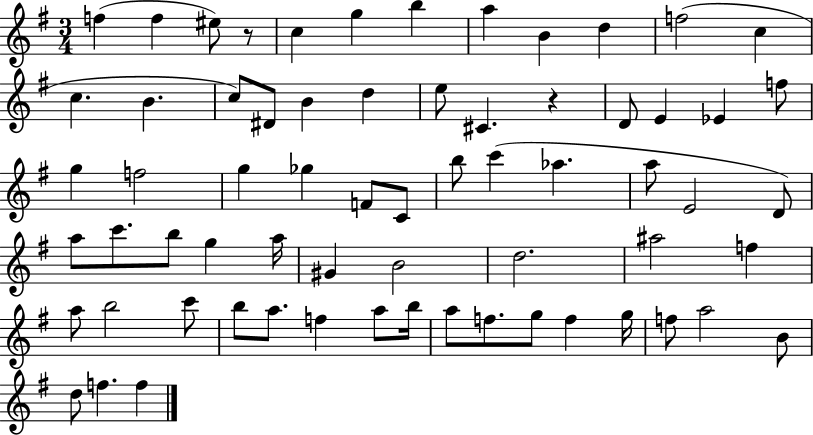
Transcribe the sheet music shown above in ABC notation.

X:1
T:
M:3/4
L:1/8
K:G
(=f2 =f2 ^e) z | c2 g2 b2 | a2 B2 d2 | (=f4 c2 |
c3 B3 | c) ^D B2 =d2 | e ^C3 z2 | D E2 _E2 =f |
g2 =f4 | g2 _g2 =F C | b (c'2 _a3 | a E4 D) |
a c'3/2 b g2 a/2 | ^G2 B4 | d6 | ^a4 =f2 |
a b4 c' | b a3/2 =f2 a b/2 | a =f3/2 g =f2 g/2 | =f a4 B |
d =f3 =f2 |]